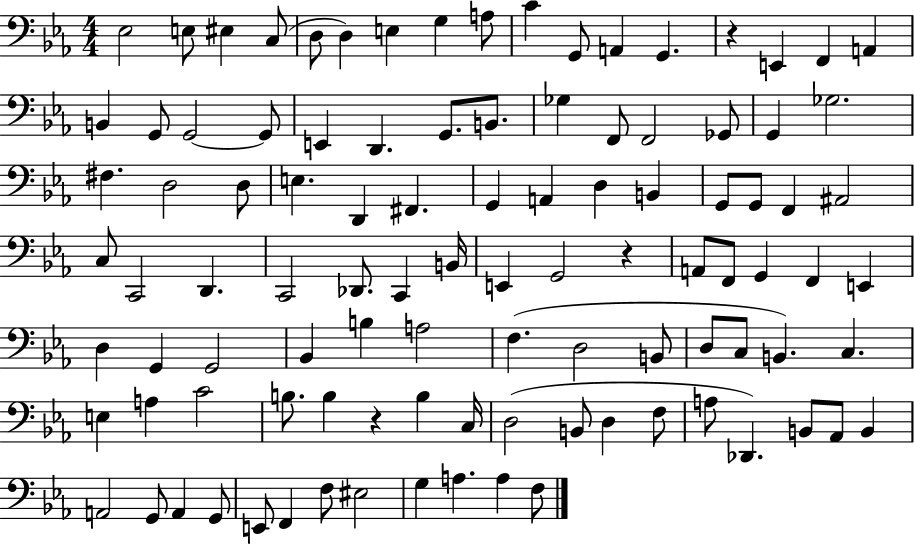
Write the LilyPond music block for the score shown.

{
  \clef bass
  \numericTimeSignature
  \time 4/4
  \key ees \major
  ees2 e8 eis4 c8( | d8 d4) e4 g4 a8 | c'4 g,8 a,4 g,4. | r4 e,4 f,4 a,4 | \break b,4 g,8 g,2~ g,8 | e,4 d,4. g,8. b,8. | ges4 f,8 f,2 ges,8 | g,4 ges2. | \break fis4. d2 d8 | e4. d,4 fis,4. | g,4 a,4 d4 b,4 | g,8 g,8 f,4 ais,2 | \break c8 c,2 d,4. | c,2 des,8. c,4 b,16 | e,4 g,2 r4 | a,8 f,8 g,4 f,4 e,4 | \break d4 g,4 g,2 | bes,4 b4 a2 | f4.( d2 b,8 | d8 c8 b,4.) c4. | \break e4 a4 c'2 | b8. b4 r4 b4 c16 | d2( b,8 d4 f8 | a8 des,4.) b,8 aes,8 b,4 | \break a,2 g,8 a,4 g,8 | e,8 f,4 f8 eis2 | g4 a4. a4 f8 | \bar "|."
}